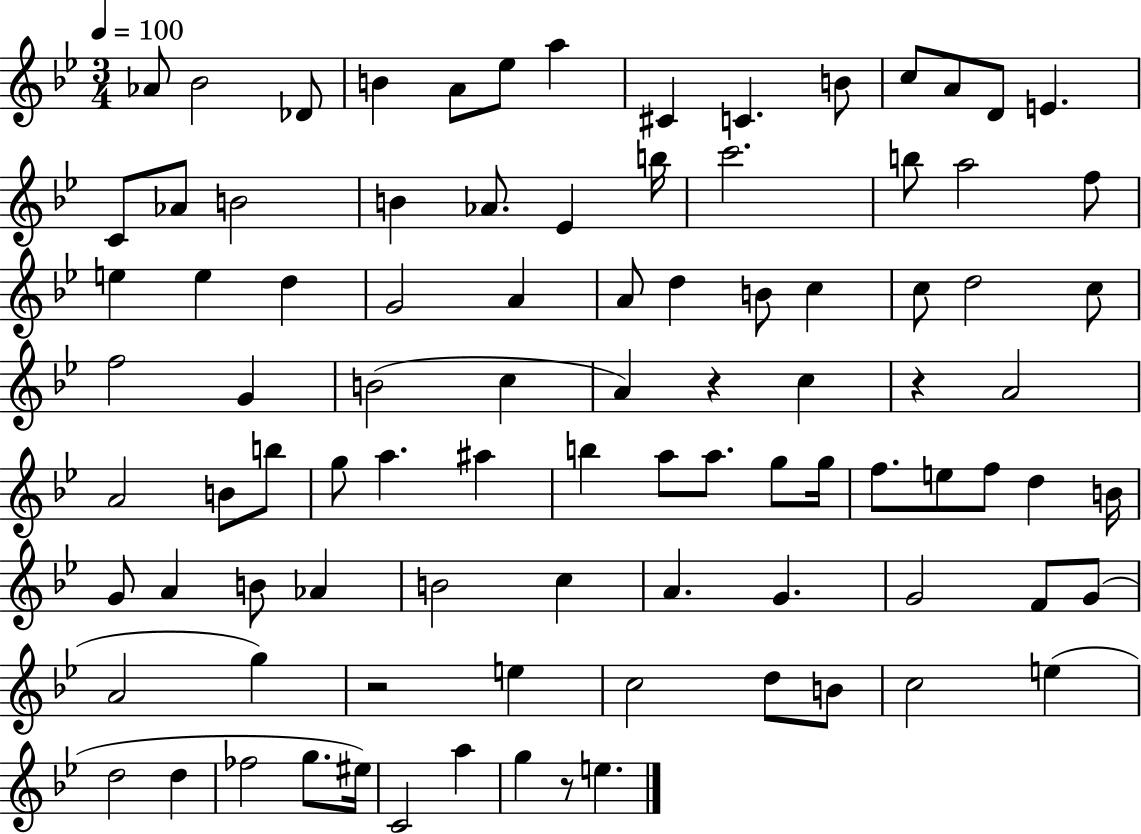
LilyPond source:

{
  \clef treble
  \numericTimeSignature
  \time 3/4
  \key bes \major
  \tempo 4 = 100
  aes'8 bes'2 des'8 | b'4 a'8 ees''8 a''4 | cis'4 c'4. b'8 | c''8 a'8 d'8 e'4. | \break c'8 aes'8 b'2 | b'4 aes'8. ees'4 b''16 | c'''2. | b''8 a''2 f''8 | \break e''4 e''4 d''4 | g'2 a'4 | a'8 d''4 b'8 c''4 | c''8 d''2 c''8 | \break f''2 g'4 | b'2( c''4 | a'4) r4 c''4 | r4 a'2 | \break a'2 b'8 b''8 | g''8 a''4. ais''4 | b''4 a''8 a''8. g''8 g''16 | f''8. e''8 f''8 d''4 b'16 | \break g'8 a'4 b'8 aes'4 | b'2 c''4 | a'4. g'4. | g'2 f'8 g'8( | \break a'2 g''4) | r2 e''4 | c''2 d''8 b'8 | c''2 e''4( | \break d''2 d''4 | fes''2 g''8. eis''16) | c'2 a''4 | g''4 r8 e''4. | \break \bar "|."
}